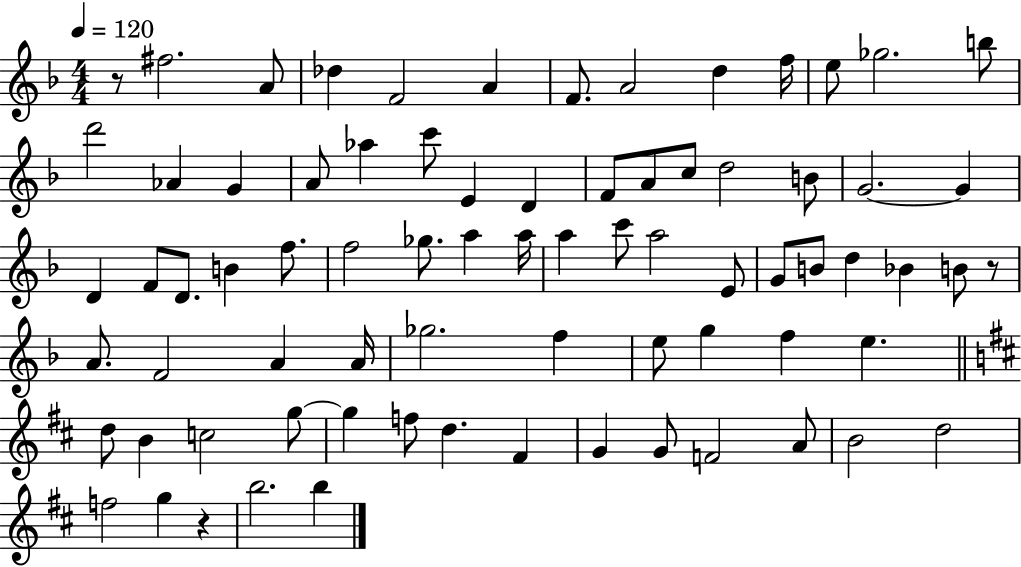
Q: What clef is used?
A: treble